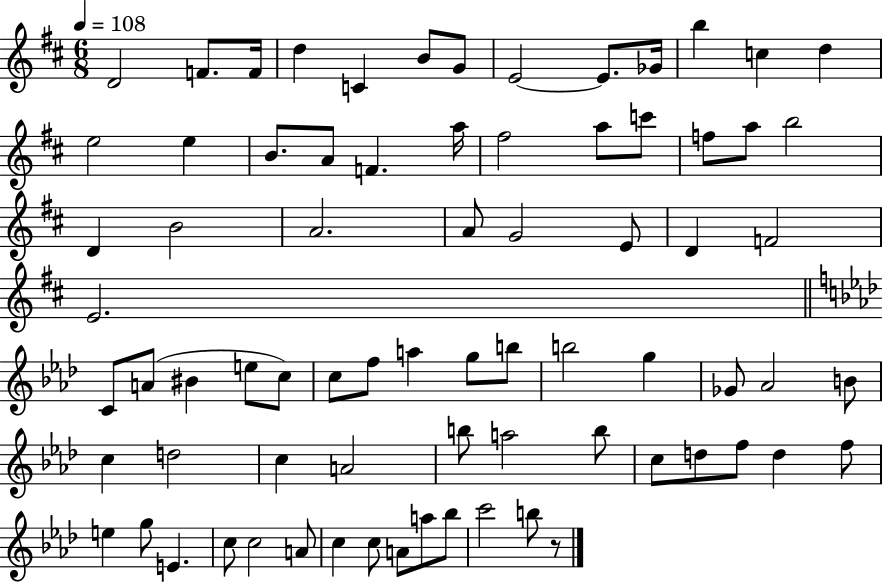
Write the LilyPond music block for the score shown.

{
  \clef treble
  \numericTimeSignature
  \time 6/8
  \key d \major
  \tempo 4 = 108
  d'2 f'8. f'16 | d''4 c'4 b'8 g'8 | e'2~ e'8. ges'16 | b''4 c''4 d''4 | \break e''2 e''4 | b'8. a'8 f'4. a''16 | fis''2 a''8 c'''8 | f''8 a''8 b''2 | \break d'4 b'2 | a'2. | a'8 g'2 e'8 | d'4 f'2 | \break e'2. | \bar "||" \break \key f \minor c'8 a'8( bis'4 e''8 c''8) | c''8 f''8 a''4 g''8 b''8 | b''2 g''4 | ges'8 aes'2 b'8 | \break c''4 d''2 | c''4 a'2 | b''8 a''2 b''8 | c''8 d''8 f''8 d''4 f''8 | \break e''4 g''8 e'4. | c''8 c''2 a'8 | c''4 c''8 a'8 a''8 bes''8 | c'''2 b''8 r8 | \break \bar "|."
}